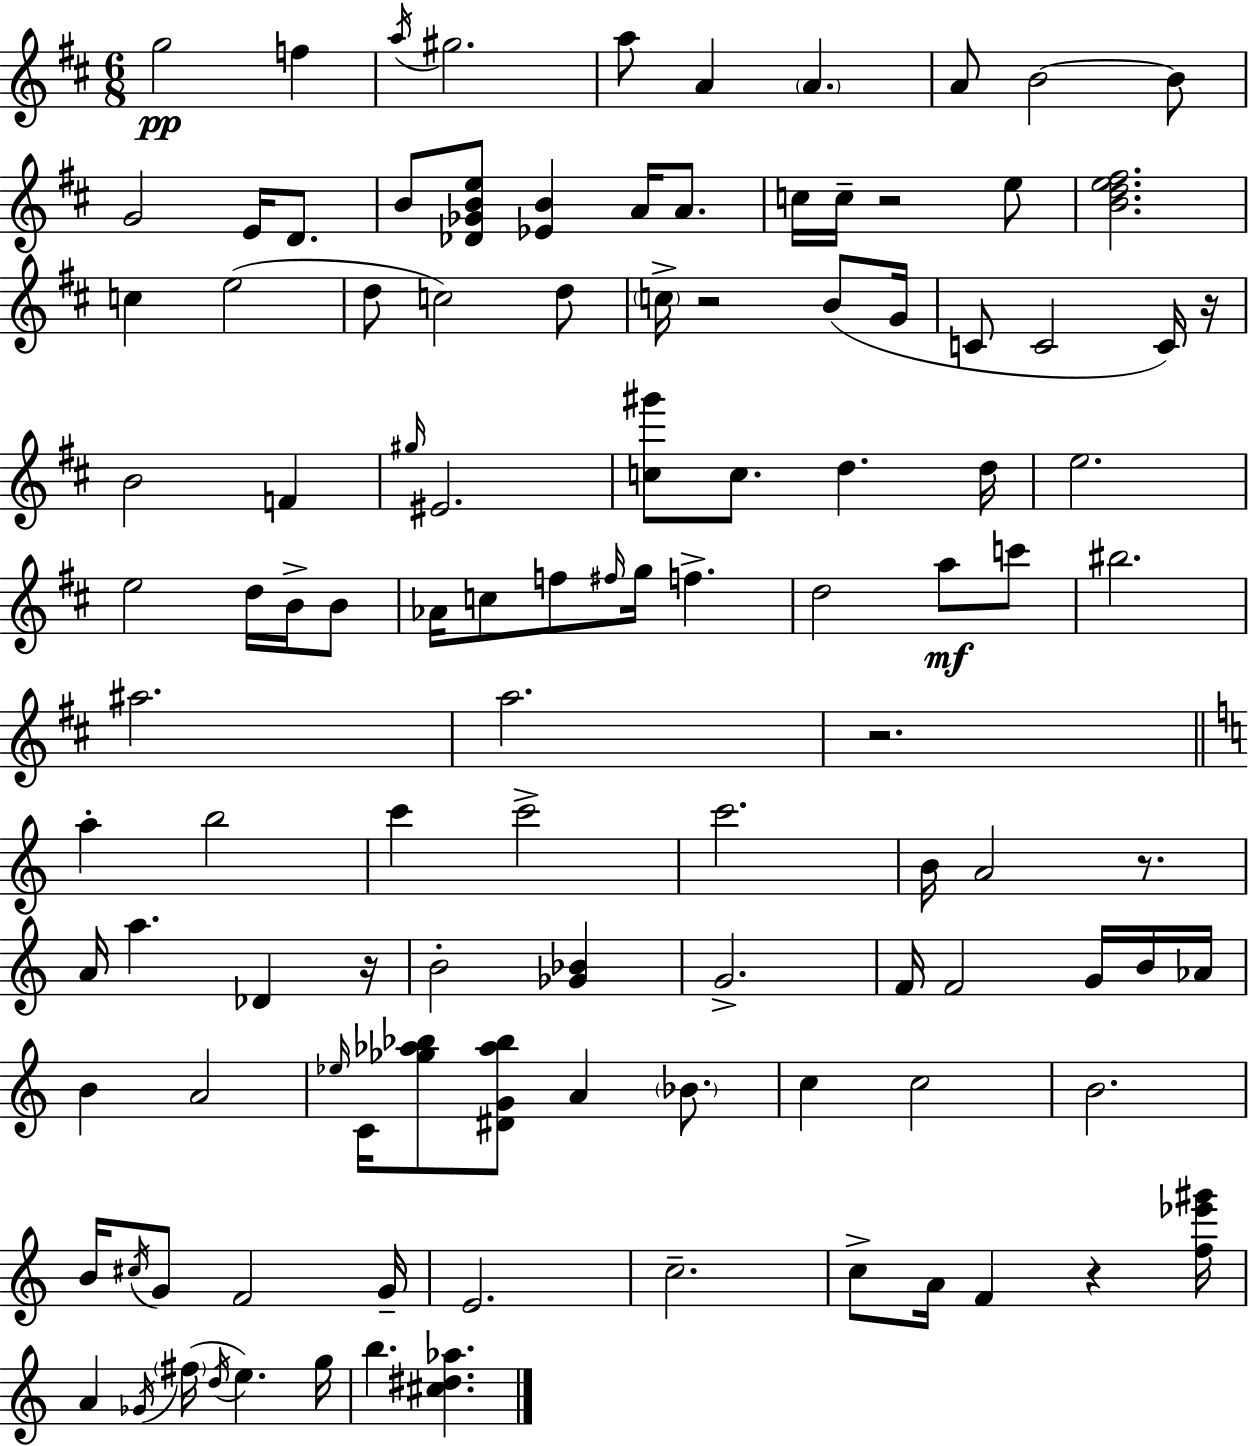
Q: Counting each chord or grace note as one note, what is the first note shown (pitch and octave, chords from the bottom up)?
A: G5